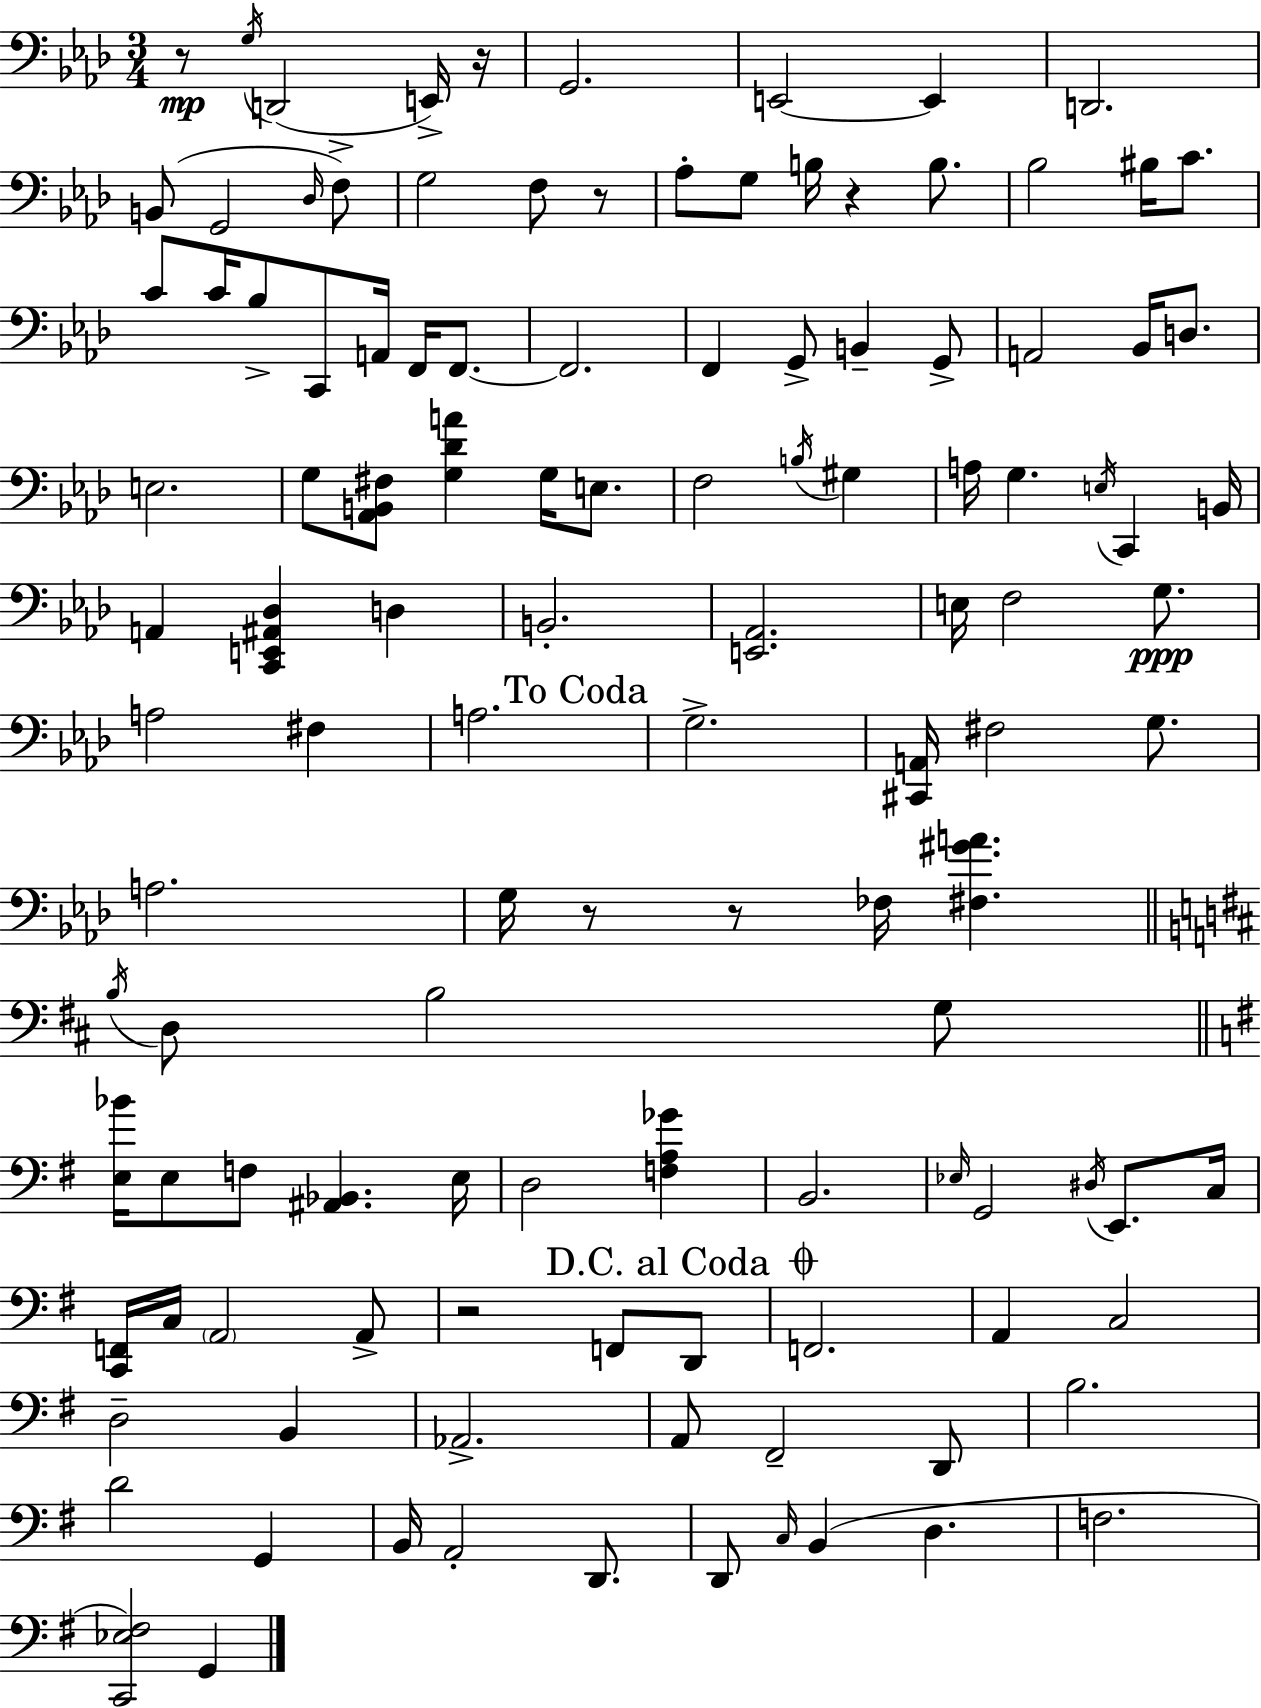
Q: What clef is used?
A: bass